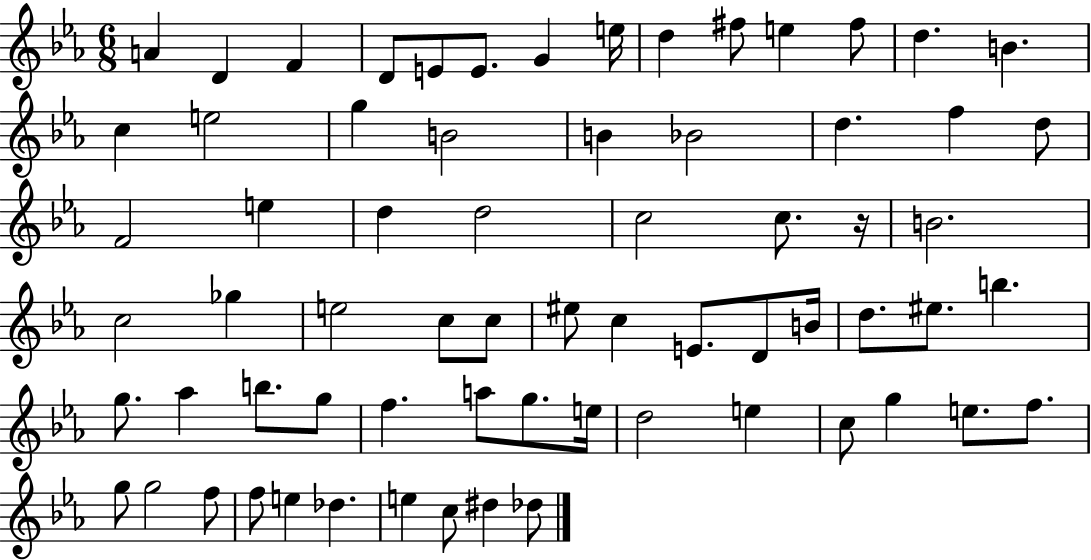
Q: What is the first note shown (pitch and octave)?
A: A4